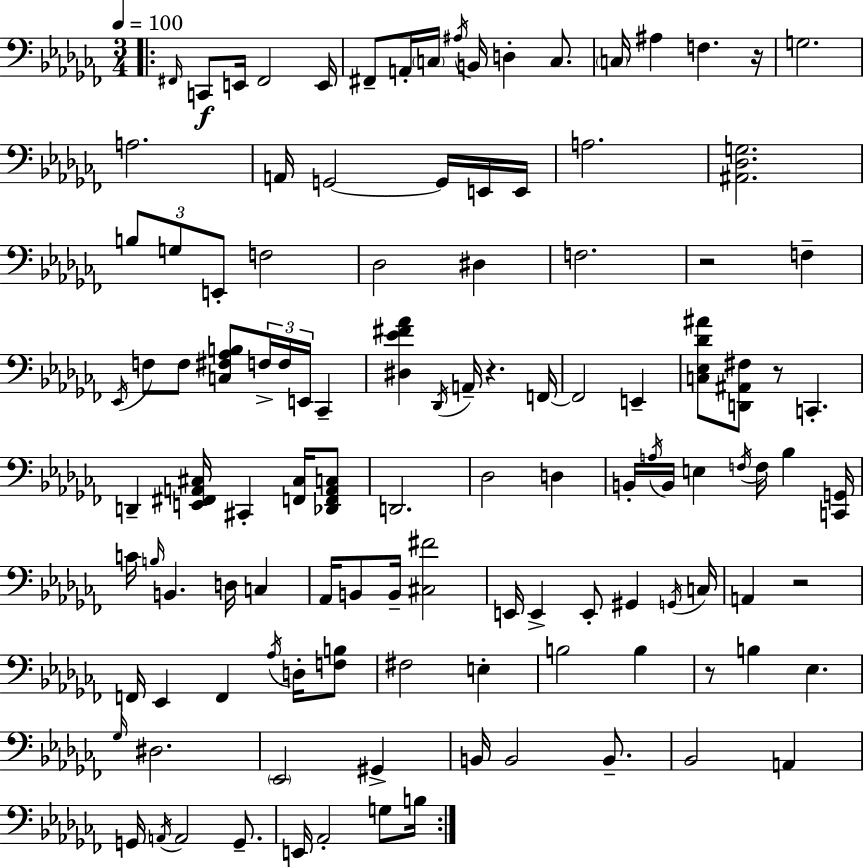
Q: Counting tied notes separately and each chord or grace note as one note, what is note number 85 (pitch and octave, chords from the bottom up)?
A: Ab3